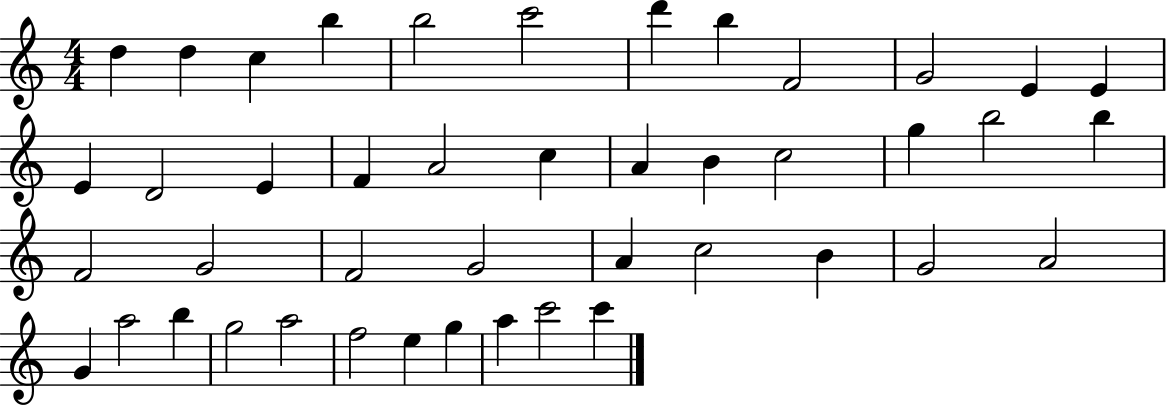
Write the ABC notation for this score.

X:1
T:
M:4/4
L:1/8
K:C
d2 d2 c2 b2 | b4 c'4 | d'2 b2 F4 | G4 E2 E2 |
E2 D4 E2 | F2 A4 c2 | A2 B2 c4 | g2 b4 b2 |
F4 G4 | F4 G4 | A2 c4 B2 | G4 A4 |
G2 a4 b2 | g4 a4 | f4 e2 g2 | a2 c'4 c'2 |]